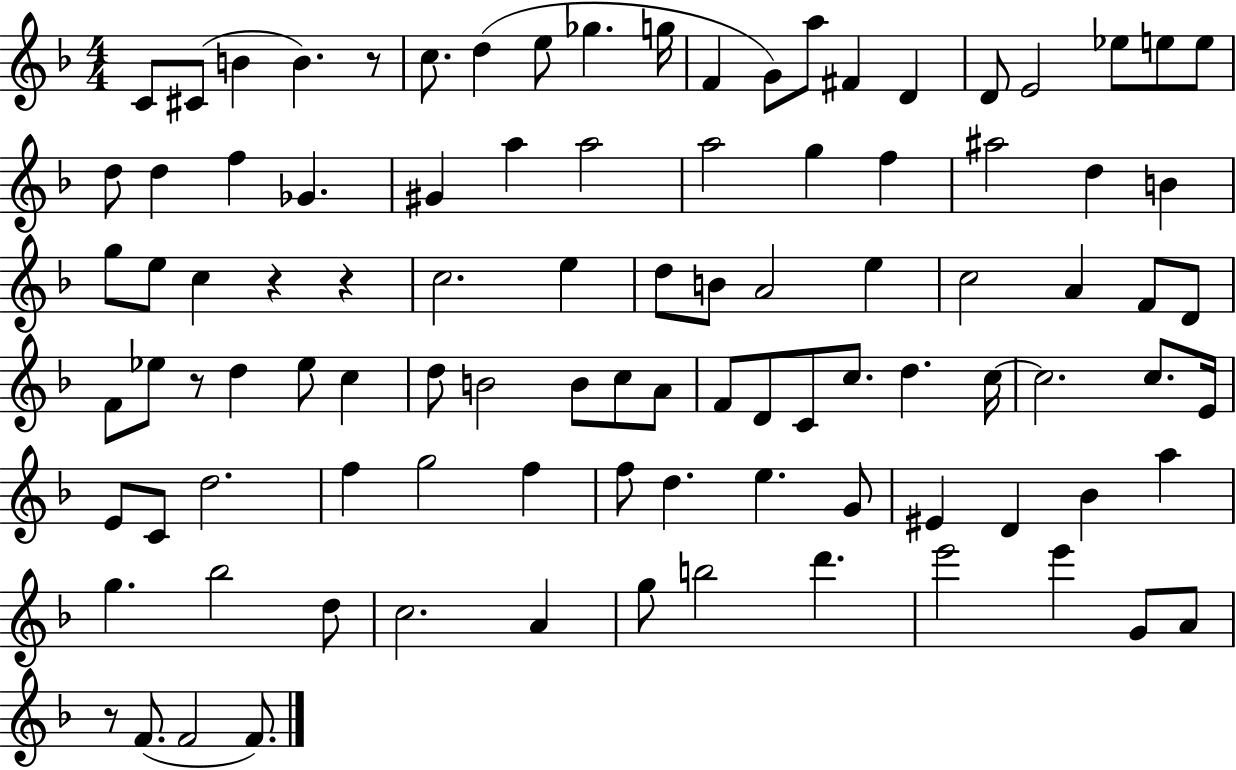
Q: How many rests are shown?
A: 5